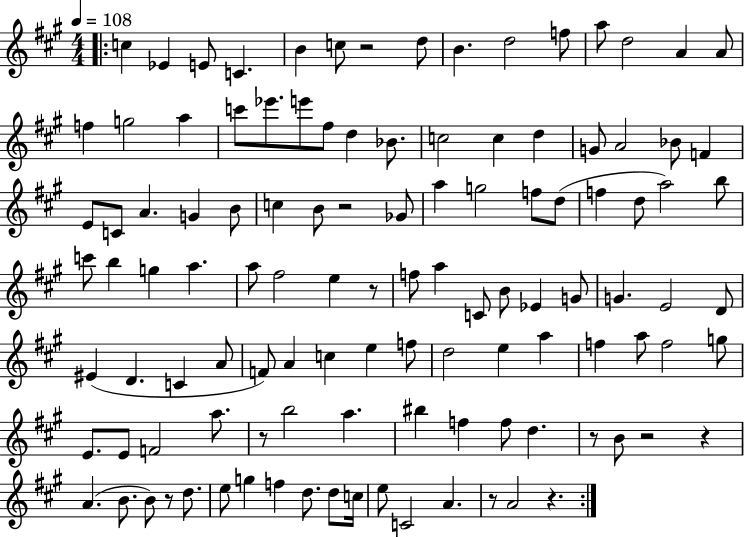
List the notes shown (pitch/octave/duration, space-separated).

C5/q Eb4/q E4/e C4/q. B4/q C5/e R/h D5/e B4/q. D5/h F5/e A5/e D5/h A4/q A4/e F5/q G5/h A5/q C6/e Eb6/e. E6/e F#5/e D5/q Bb4/e. C5/h C5/q D5/q G4/e A4/h Bb4/e F4/q E4/e C4/e A4/q. G4/q B4/e C5/q B4/e R/h Gb4/e A5/q G5/h F5/e D5/e F5/q D5/e A5/h B5/e C6/e B5/q G5/q A5/q. A5/e F#5/h E5/q R/e F5/e A5/q C4/e B4/e Eb4/q G4/e G4/q. E4/h D4/e E#4/q D4/q. C4/q A4/e F4/e A4/q C5/q E5/q F5/e D5/h E5/q A5/q F5/q A5/e F5/h G5/e E4/e. E4/e F4/h A5/e. R/e B5/h A5/q. B#5/q F5/q F5/e D5/q. R/e B4/e R/h R/q A4/q. B4/e. B4/e R/e D5/e. E5/e G5/q F5/q D5/e. D5/e C5/s E5/e C4/h A4/q. R/e A4/h R/q.